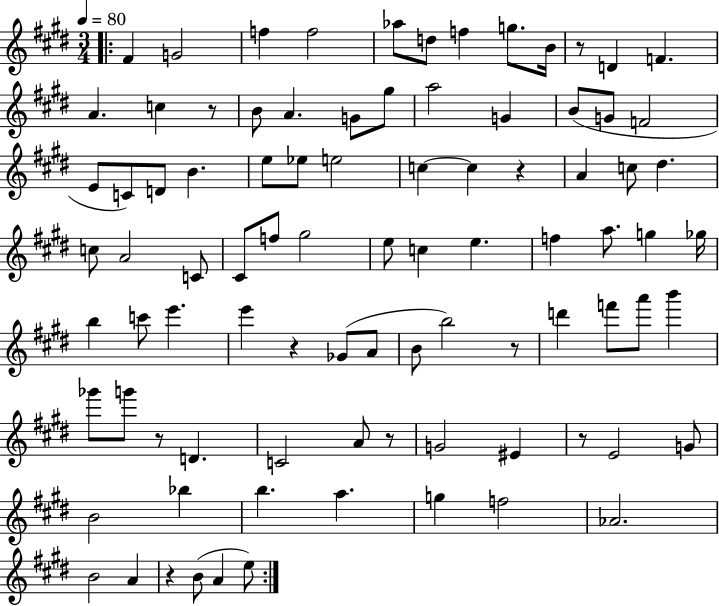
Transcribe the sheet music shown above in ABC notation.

X:1
T:
M:3/4
L:1/8
Q:1/4=80
K:E
|: F2 =G4 | =f2 =f4 | _a =d =f2 =g3/2 B/2 | z =D2 =F3 |
A3 =c2 z | B A3 =G ^g | a4 =G2 | (B =G =F4 |
E =C) =D B3 | e _e =e4 | =c2- =c2 z2 | A2 =c d3 |
=c A4 =C | C =f g4 | e =c2 e3 | =f2 a3/2 =g2 _g/2 |
b2 =c' e'3 | e'2 z2 (_G A | B b4) z | =d'2 =f' a' b'2 |
_g' =g' z =D3 | =C4 A z | =G4 ^E2 | z E4 =G |
B4 _b2 | b3 a3 | =g2 =f4 | _A6 |
B4 A2 | z2 (B A2 e) :|